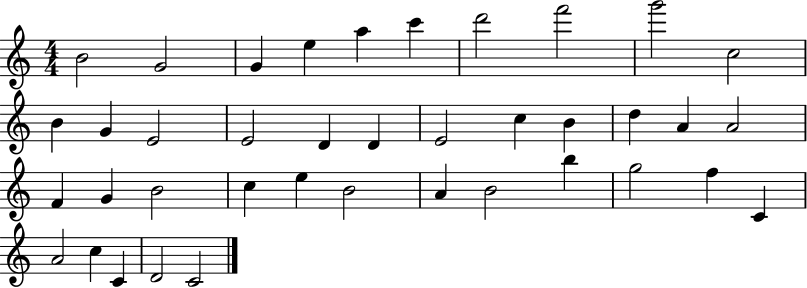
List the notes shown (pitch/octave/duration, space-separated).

B4/h G4/h G4/q E5/q A5/q C6/q D6/h F6/h G6/h C5/h B4/q G4/q E4/h E4/h D4/q D4/q E4/h C5/q B4/q D5/q A4/q A4/h F4/q G4/q B4/h C5/q E5/q B4/h A4/q B4/h B5/q G5/h F5/q C4/q A4/h C5/q C4/q D4/h C4/h